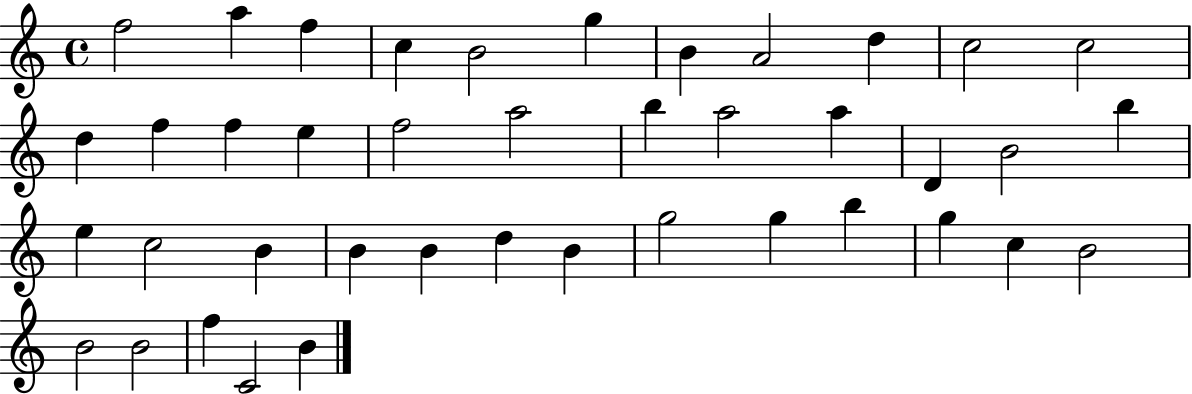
F5/h A5/q F5/q C5/q B4/h G5/q B4/q A4/h D5/q C5/h C5/h D5/q F5/q F5/q E5/q F5/h A5/h B5/q A5/h A5/q D4/q B4/h B5/q E5/q C5/h B4/q B4/q B4/q D5/q B4/q G5/h G5/q B5/q G5/q C5/q B4/h B4/h B4/h F5/q C4/h B4/q